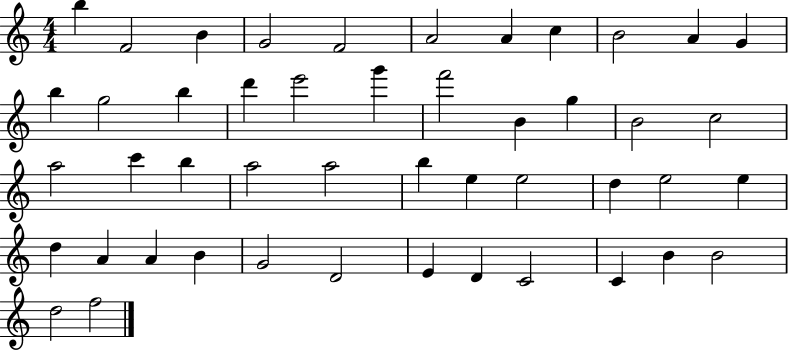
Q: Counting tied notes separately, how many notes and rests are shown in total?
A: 47